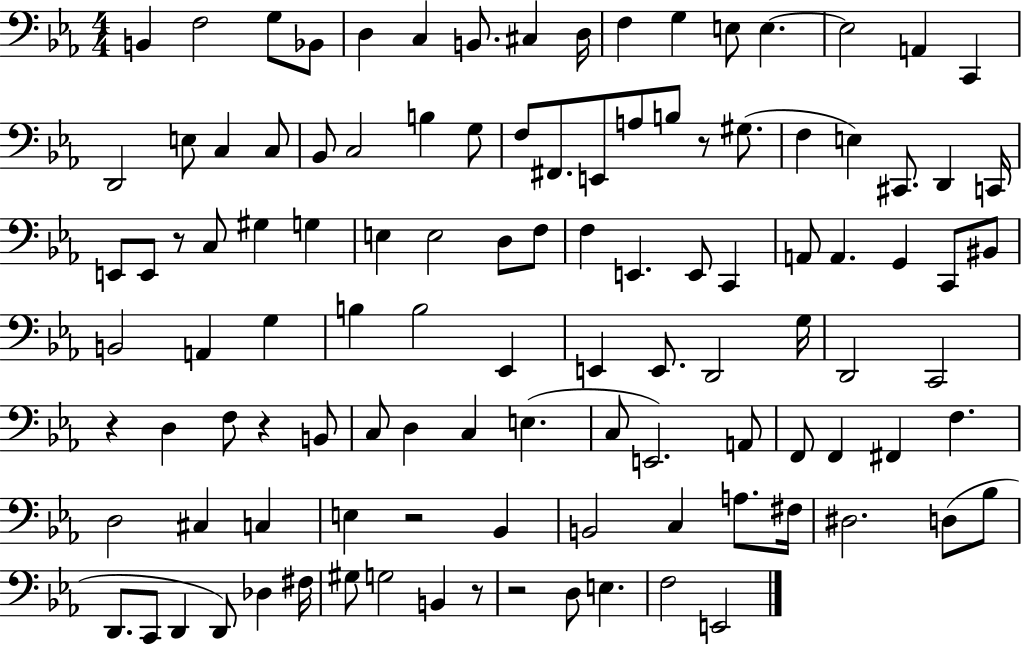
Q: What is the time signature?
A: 4/4